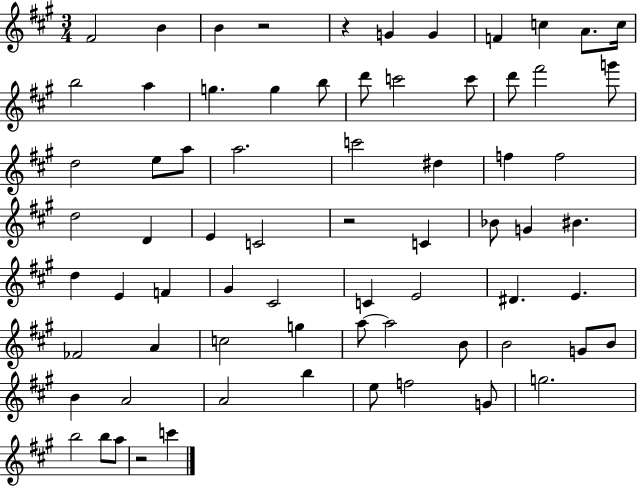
F#4/h B4/q B4/q R/h R/q G4/q G4/q F4/q C5/q A4/e. C5/s B5/h A5/q G5/q. G5/q B5/e D6/e C6/h C6/e D6/e F#6/h G6/e D5/h E5/e A5/e A5/h. C6/h D#5/q F5/q F5/h D5/h D4/q E4/q C4/h R/h C4/q Bb4/e G4/q B#4/q. D5/q E4/q F4/q G#4/q C#4/h C4/q E4/h D#4/q. E4/q. Fb4/h A4/q C5/h G5/q A5/e A5/h B4/e B4/h G4/e B4/e B4/q A4/h A4/h B5/q E5/e F5/h G4/e G5/h. B5/h B5/e A5/e R/h C6/q